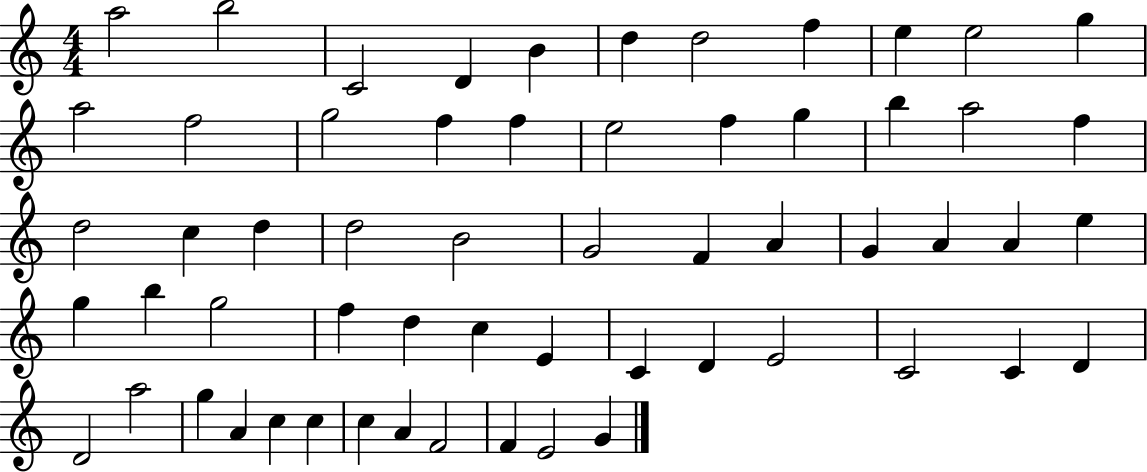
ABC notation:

X:1
T:
M:4/4
L:1/8
K:C
a4 b4 | C4 D2 B2 | d2 d4 f2 | e2 e4 g2 |
a4 f4 | g4 f2 f2 | e4 f2 g2 | b2 a4 f2 |
d4 c2 d2 | d4 B4 | G4 F2 A2 | G2 A2 A2 e2 |
g2 b2 g4 | f2 d2 c2 E2 | C2 D2 E4 | C4 C2 D2 |
D4 a4 | g2 A2 c2 c2 | c2 A2 F4 | F2 E4 G2 |]